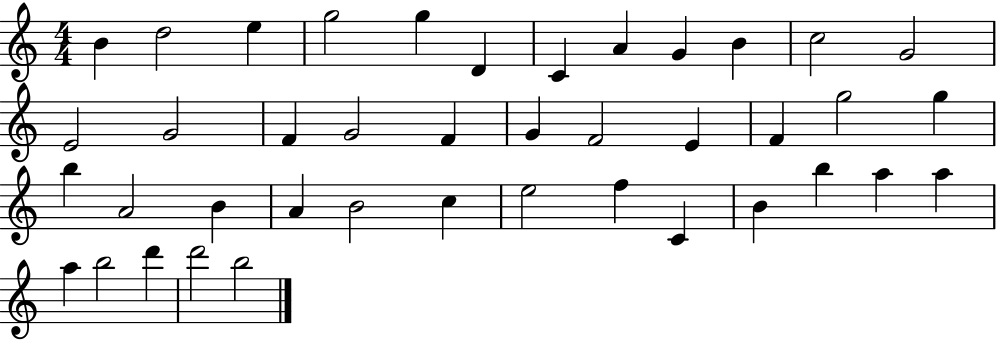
{
  \clef treble
  \numericTimeSignature
  \time 4/4
  \key c \major
  b'4 d''2 e''4 | g''2 g''4 d'4 | c'4 a'4 g'4 b'4 | c''2 g'2 | \break e'2 g'2 | f'4 g'2 f'4 | g'4 f'2 e'4 | f'4 g''2 g''4 | \break b''4 a'2 b'4 | a'4 b'2 c''4 | e''2 f''4 c'4 | b'4 b''4 a''4 a''4 | \break a''4 b''2 d'''4 | d'''2 b''2 | \bar "|."
}